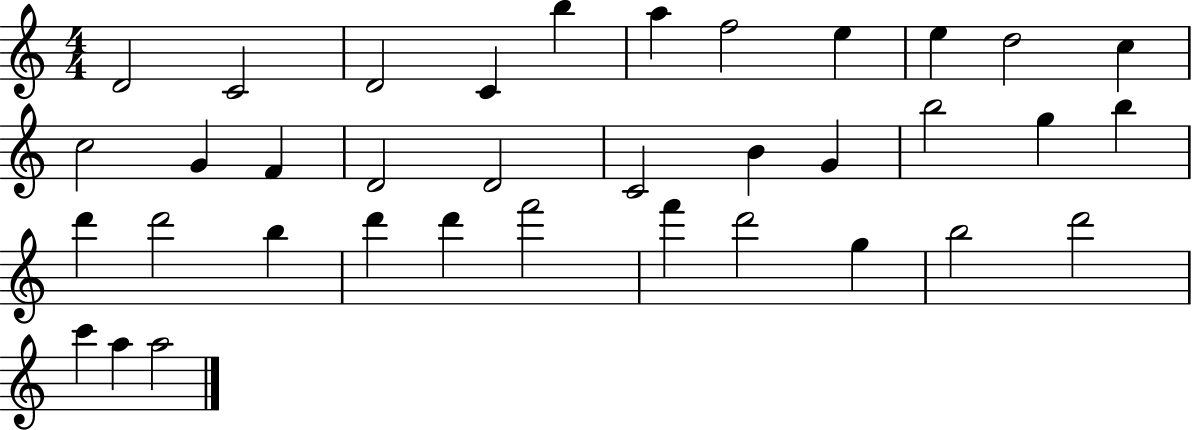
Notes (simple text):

D4/h C4/h D4/h C4/q B5/q A5/q F5/h E5/q E5/q D5/h C5/q C5/h G4/q F4/q D4/h D4/h C4/h B4/q G4/q B5/h G5/q B5/q D6/q D6/h B5/q D6/q D6/q F6/h F6/q D6/h G5/q B5/h D6/h C6/q A5/q A5/h